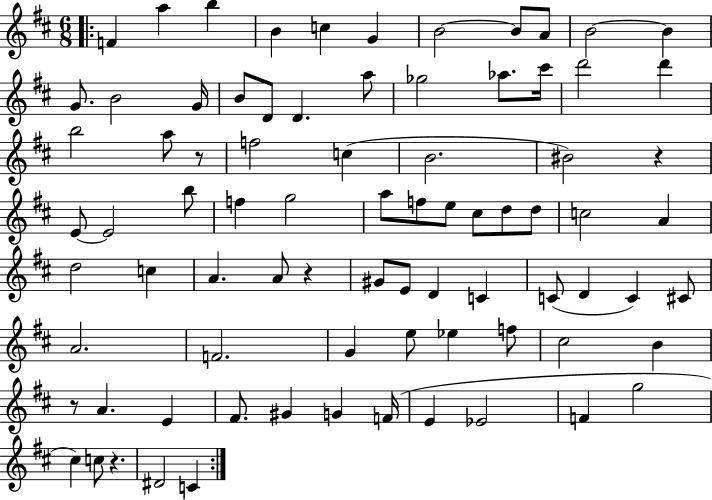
{
  \clef treble
  \numericTimeSignature
  \time 6/8
  \key d \major
  \repeat volta 2 { \bar ".|:" f'4 a''4 b''4 | b'4 c''4 g'4 | b'2~ b'8 a'8 | b'2~ b'4 | \break g'8. b'2 g'16 | b'8 d'8 d'4. a''8 | ges''2 aes''8. cis'''16 | d'''2 d'''4 | \break b''2 a''8 r8 | f''2 c''4( | b'2. | bis'2) r4 | \break e'8~ e'2 b''8 | f''4 g''2 | a''8 f''8 e''8 cis''8 d''8 d''8 | c''2 a'4 | \break d''2 c''4 | a'4. a'8 r4 | gis'8 e'8 d'4 c'4 | c'8( d'4 c'4) cis'8 | \break a'2. | f'2. | g'4 e''8 ees''4 f''8 | cis''2 b'4 | \break r8 a'4. e'4 | fis'8. gis'4 g'4 f'16( | e'4 ees'2 | f'4 g''2 | \break cis''4) c''8 r4. | dis'2 c'4 | }
}